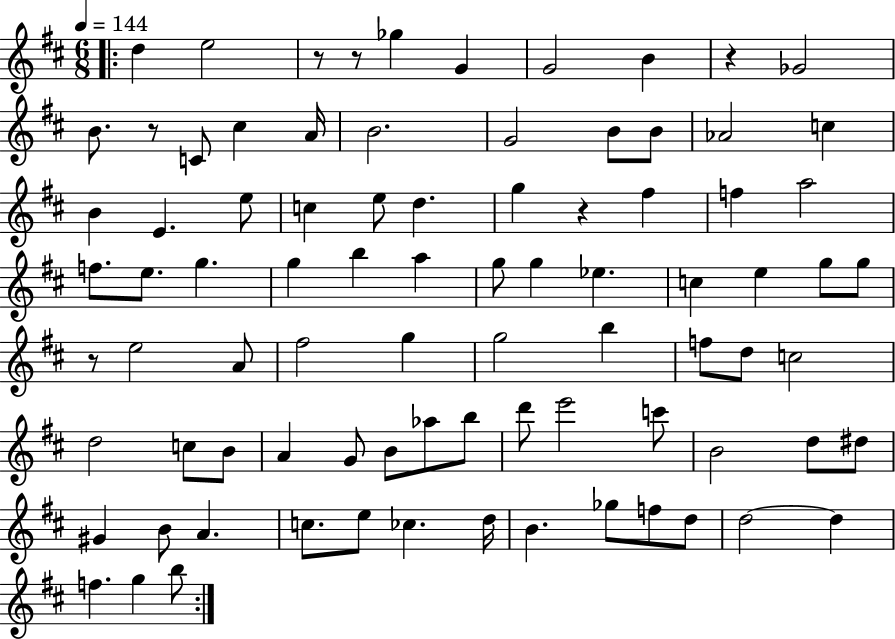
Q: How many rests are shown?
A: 6